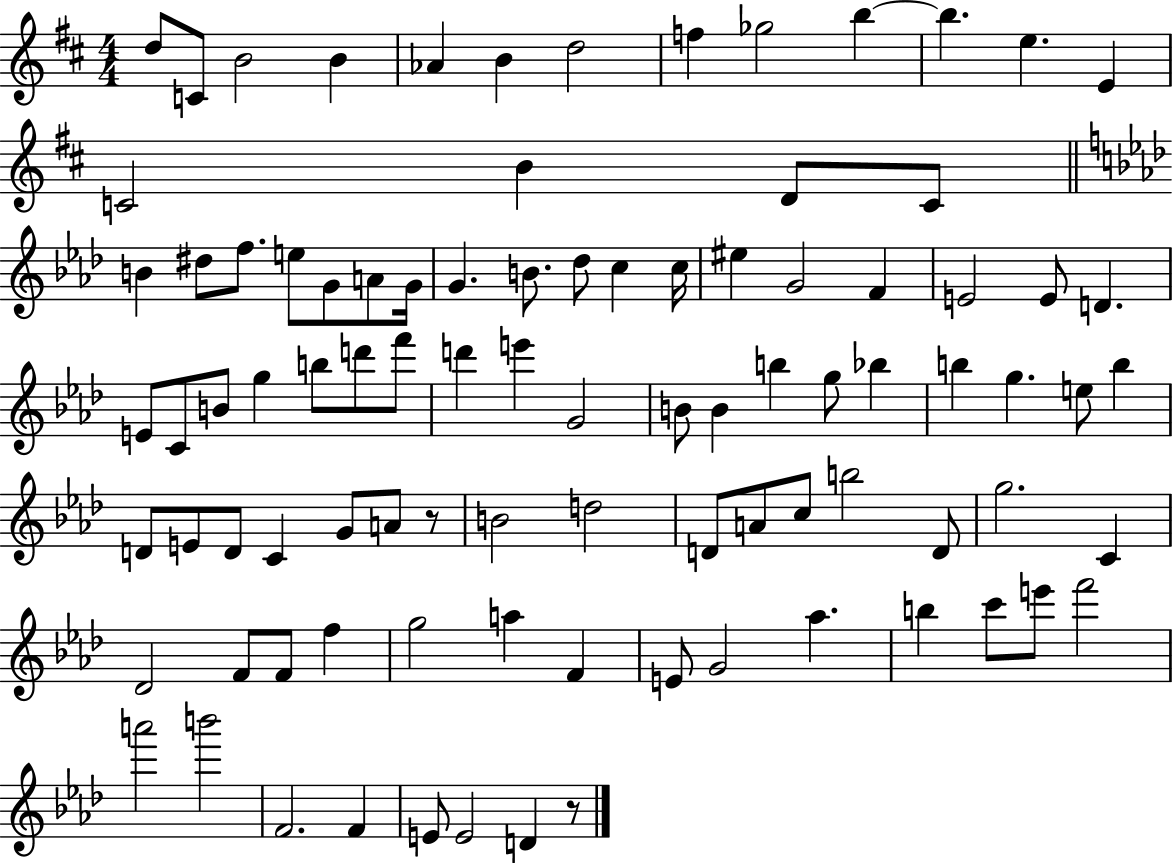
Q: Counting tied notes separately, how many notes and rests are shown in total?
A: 92